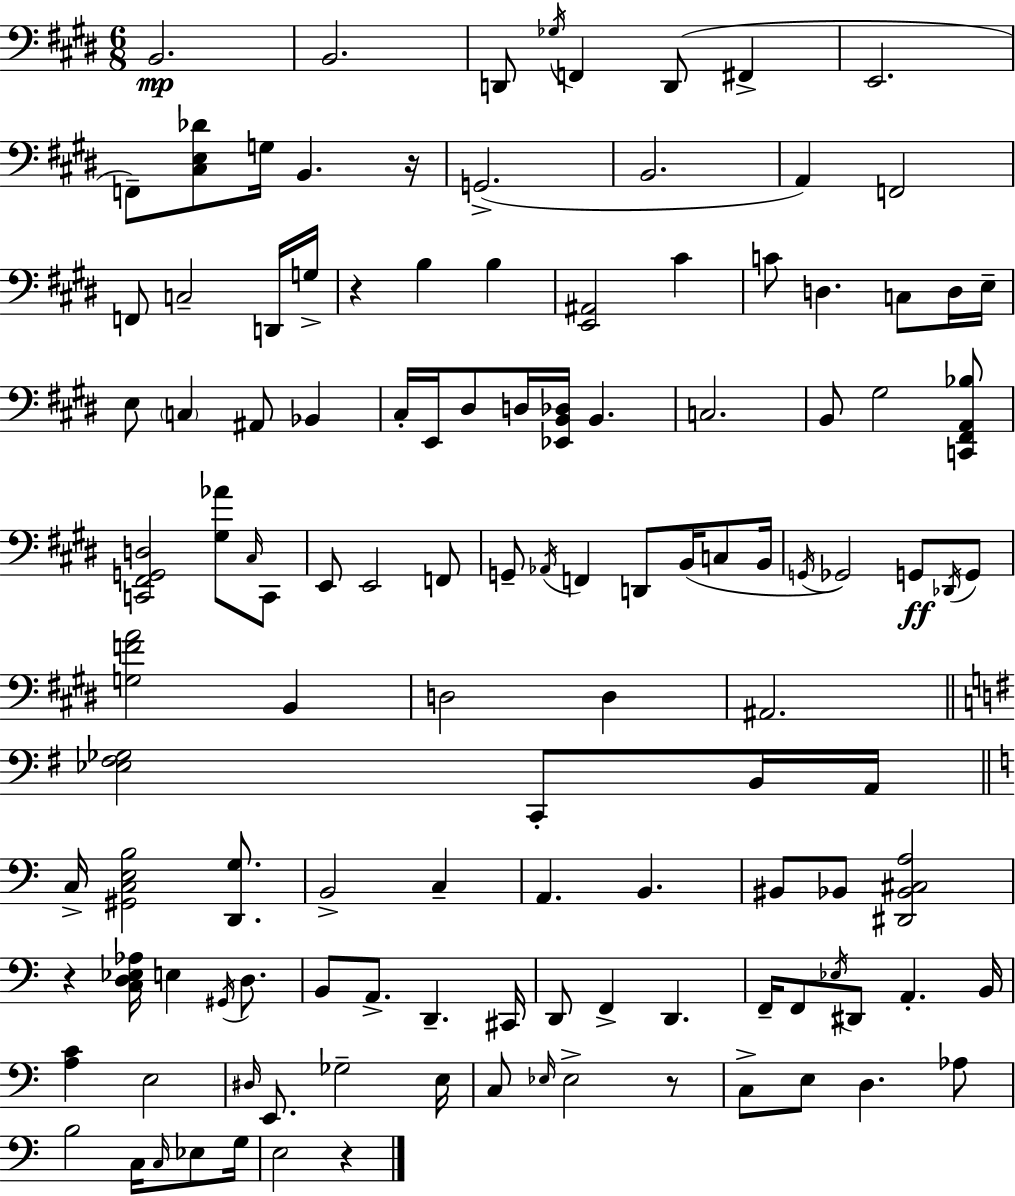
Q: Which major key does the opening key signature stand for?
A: E major